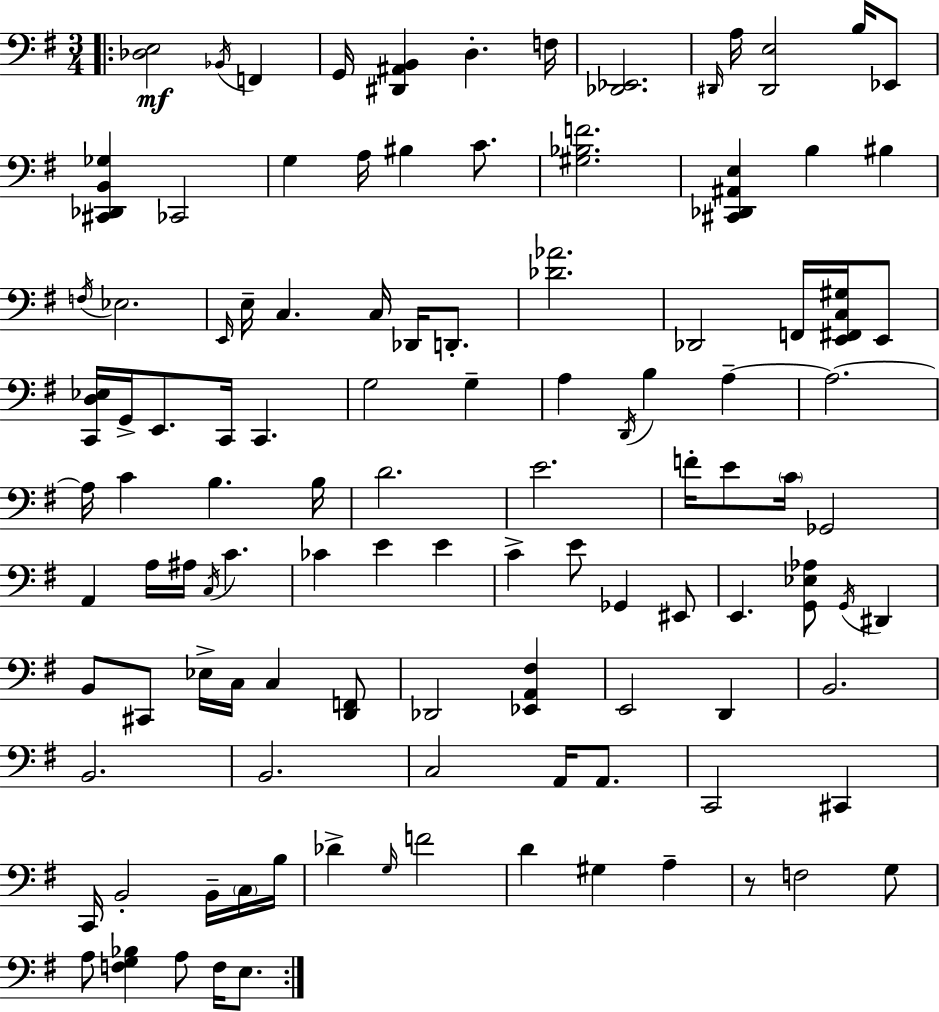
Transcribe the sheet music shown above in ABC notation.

X:1
T:
M:3/4
L:1/8
K:G clef=bass
|: !mf![_D,E,]4 {/_B,,/2} =F,,2 | G,,/2 [^D,,^A,,B,,]2 .=D,3 =F,/2 | [_D,,_E,,]6 | {^D,,/2} A,/2 [^D,,E,]4 B,/2 _E,, |
[^C,,_D,,B,,_G,]2 _C,,4 | G,2 A,/2 ^B,2 C3/2 | [^G,_B,=F]6 | [^C,,_D,,^A,,E,]2 B,2 ^B,2 |
{/=F,/2} _E,6 | {E,,/2} !tenuto!E,/2 C,3 C,/2 _D,,/2 .=D,,3/2 | [_D_A]6 | _D,,4 =F,,/2 [E,,^F,,C,^G,]/2 E,, |
[C,,D,_E,]/2 !accent!G,,/2 =E,,3/2 C,,/2 C,,3 | G,4 !tenuto!G,2 | A,2 {/D,,/2} B,2 !tenuto!A,2- | A,6- |
A,/2 C2 B,3 B,/2 | D6 | E6 | .=F/2 E C/2 _G,,4 |
A,,2 A,/2 ^A,/2 {/C,/2} C3 | _C2 E2 E2 | !accent!C2 E _G,,2 ^E,, | E,,3 [G,,_E,_A,] {/G,,/2} ^D,,2 |
B,, ^C,, !accent!_E,/2 =C,/2 =C,2 [D,,=F,,] | _D,,4 [_E,,A,,F,]2 | E,,4 D,,2 | B,,6 |
B,,6 | B,,6 | C,4 A,,/2 A,,3/2 | C,,4 ^C,,2 |
C,,/2 .B,,4 !tenuto!B,,/2 C,/2 B,/2 | !accent!_D2 {G,/2} =F4 | D2 ^G,2 !tenuto!A,2 | z =F,4 G, |
A, [=F,G,_B,]2 A, =F,/2 E,3/2 :|